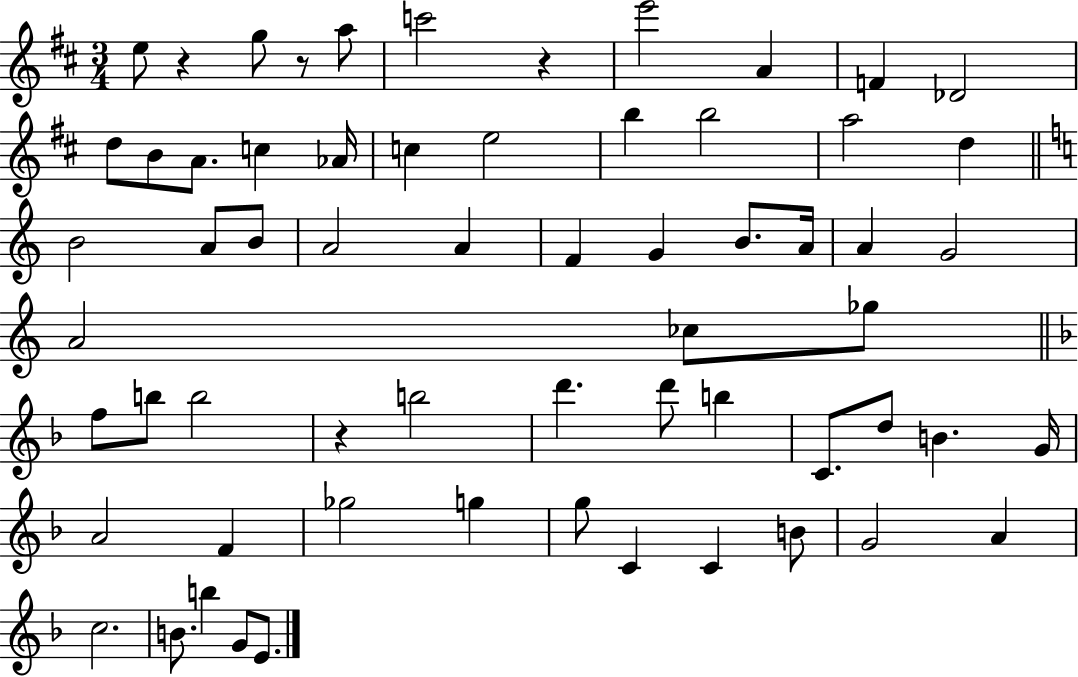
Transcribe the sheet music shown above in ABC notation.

X:1
T:
M:3/4
L:1/8
K:D
e z2 g z a | =c'4 z2 | e'4 A2 | =F2 _D4 |
d B A3/2 =c2 _A/2 | =c2 e4 | b2 b4 | a4 d2 ||
K:C
B4 A B | A4 A2 | F2 G2 B3/2 A/2 | A2 G4 |
A4 _c _g ||
K:Dm
f =b =b4 | z2 =b4 | d'3 d' =b2 | C3/2 d =B3 G/2 |
A4 F2 | _g4 =g2 | g C2 C2 =B | G4 A2 |
c6 | =B3/2 =b2 G E3/2 |]